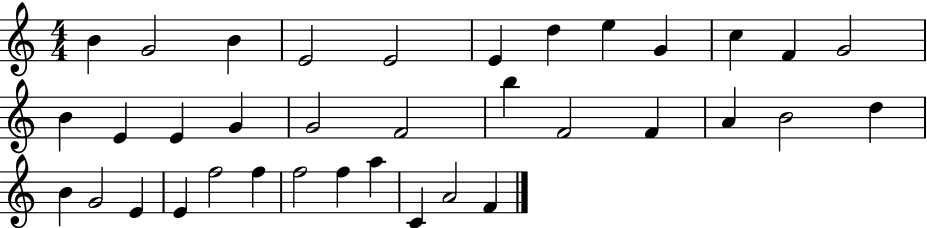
{
  \clef treble
  \numericTimeSignature
  \time 4/4
  \key c \major
  b'4 g'2 b'4 | e'2 e'2 | e'4 d''4 e''4 g'4 | c''4 f'4 g'2 | \break b'4 e'4 e'4 g'4 | g'2 f'2 | b''4 f'2 f'4 | a'4 b'2 d''4 | \break b'4 g'2 e'4 | e'4 f''2 f''4 | f''2 f''4 a''4 | c'4 a'2 f'4 | \break \bar "|."
}